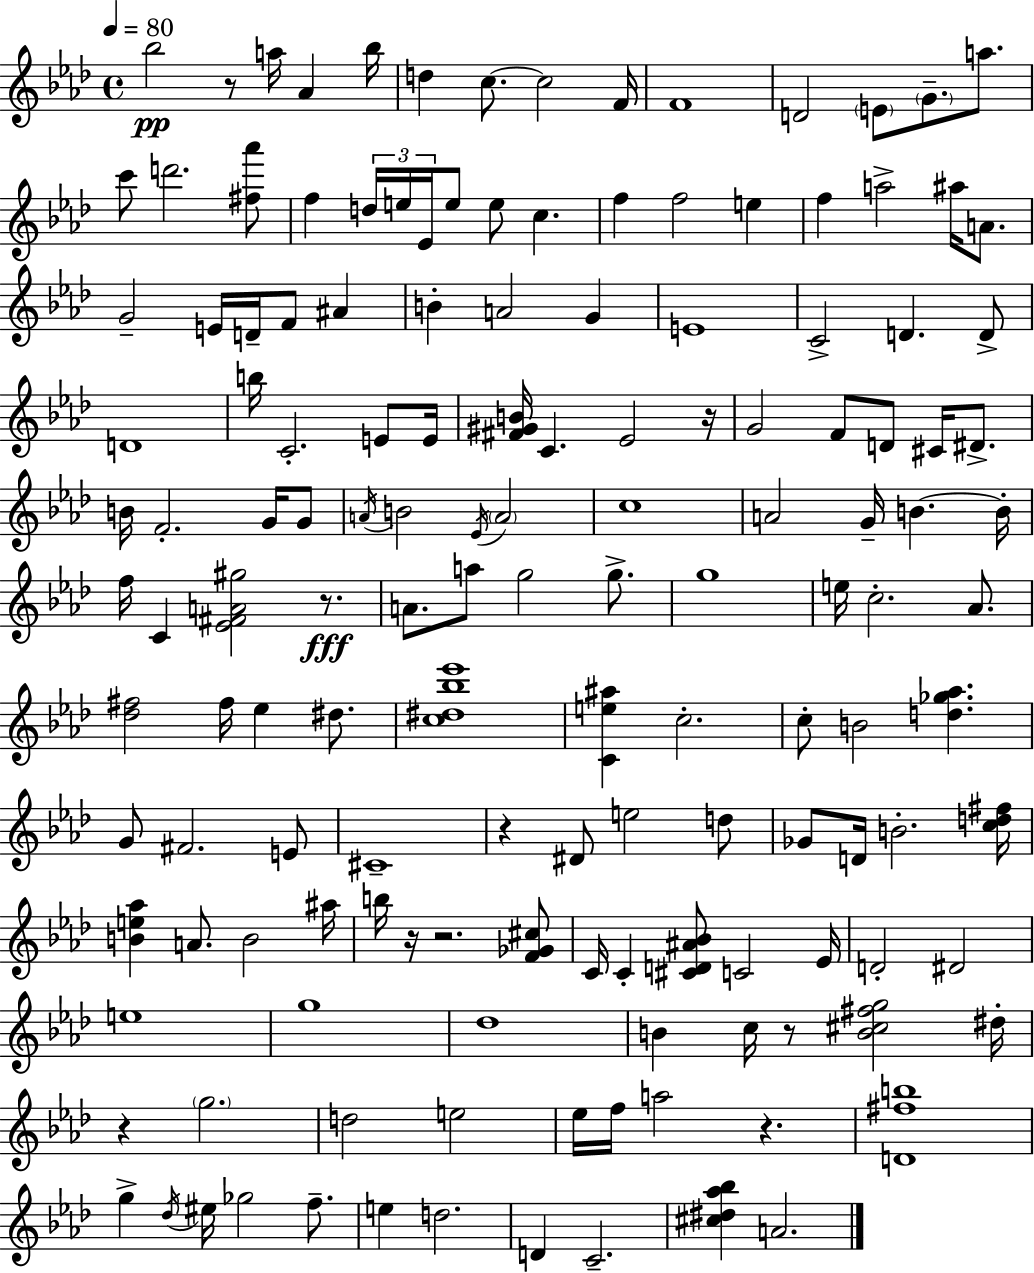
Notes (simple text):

Bb5/h R/e A5/s Ab4/q Bb5/s D5/q C5/e. C5/h F4/s F4/w D4/h E4/e G4/e. A5/e. C6/e D6/h. [F#5,Ab6]/e F5/q 3(D5/s E5/s Eb4/s) E5/e E5/e C5/q. F5/q F5/h E5/q F5/q A5/h A#5/s A4/e. G4/h E4/s D4/s F4/e A#4/q B4/q A4/h G4/q E4/w C4/h D4/q. D4/e D4/w B5/s C4/h. E4/e E4/s [F#4,G#4,B4]/s C4/q. Eb4/h R/s G4/h F4/e D4/e C#4/s D#4/e. B4/s F4/h. G4/s G4/e {A4/s} B4/h {Eb4/s} A4/h C5/w A4/h G4/s B4/q. B4/s F5/s C4/q [Eb4,F#4,A4,G#5]/h R/e. A4/e. A5/e G5/h G5/e. G5/w E5/s C5/h. Ab4/e. [Db5,F#5]/h F#5/s Eb5/q D#5/e. [C5,D#5,Bb5,Eb6]/w [C4,E5,A#5]/q C5/h. C5/e B4/h [D5,Gb5,Ab5]/q. G4/e F#4/h. E4/e C#4/w R/q D#4/e E5/h D5/e Gb4/e D4/s B4/h. [C5,D5,F#5]/s [B4,E5,Ab5]/q A4/e. B4/h A#5/s B5/s R/s R/h. [F4,Gb4,C#5]/e C4/s C4/q [C#4,D4,A#4,Bb4]/e C4/h Eb4/s D4/h D#4/h E5/w G5/w Db5/w B4/q C5/s R/e [B4,C#5,F#5,G5]/h D#5/s R/q G5/h. D5/h E5/h Eb5/s F5/s A5/h R/q. [D4,F#5,B5]/w G5/q {Db5/s} E#5/s Gb5/h F5/e. E5/q D5/h. D4/q C4/h. [C#5,D#5,Ab5,Bb5]/q A4/h.